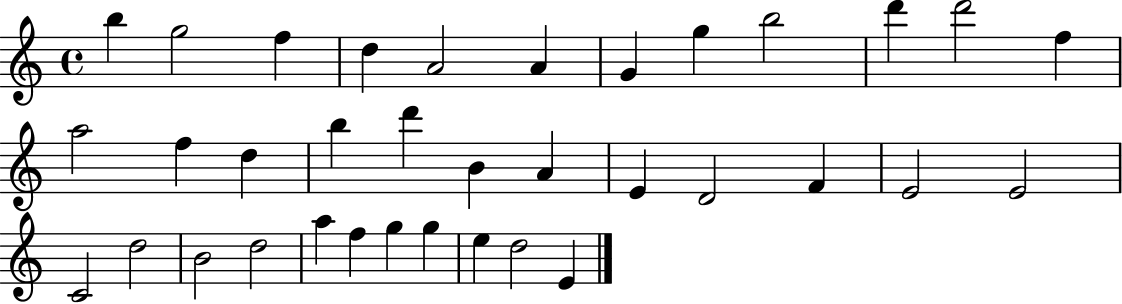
{
  \clef treble
  \time 4/4
  \defaultTimeSignature
  \key c \major
  b''4 g''2 f''4 | d''4 a'2 a'4 | g'4 g''4 b''2 | d'''4 d'''2 f''4 | \break a''2 f''4 d''4 | b''4 d'''4 b'4 a'4 | e'4 d'2 f'4 | e'2 e'2 | \break c'2 d''2 | b'2 d''2 | a''4 f''4 g''4 g''4 | e''4 d''2 e'4 | \break \bar "|."
}